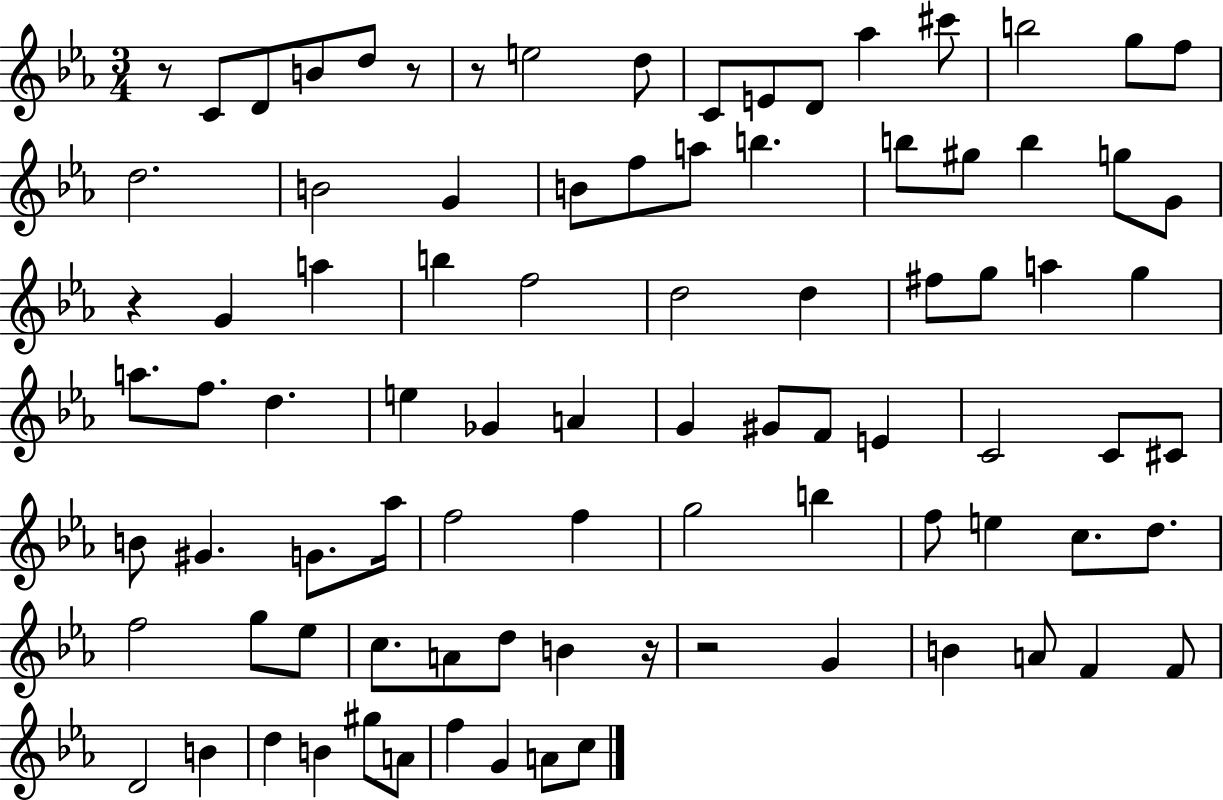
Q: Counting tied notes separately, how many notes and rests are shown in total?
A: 89